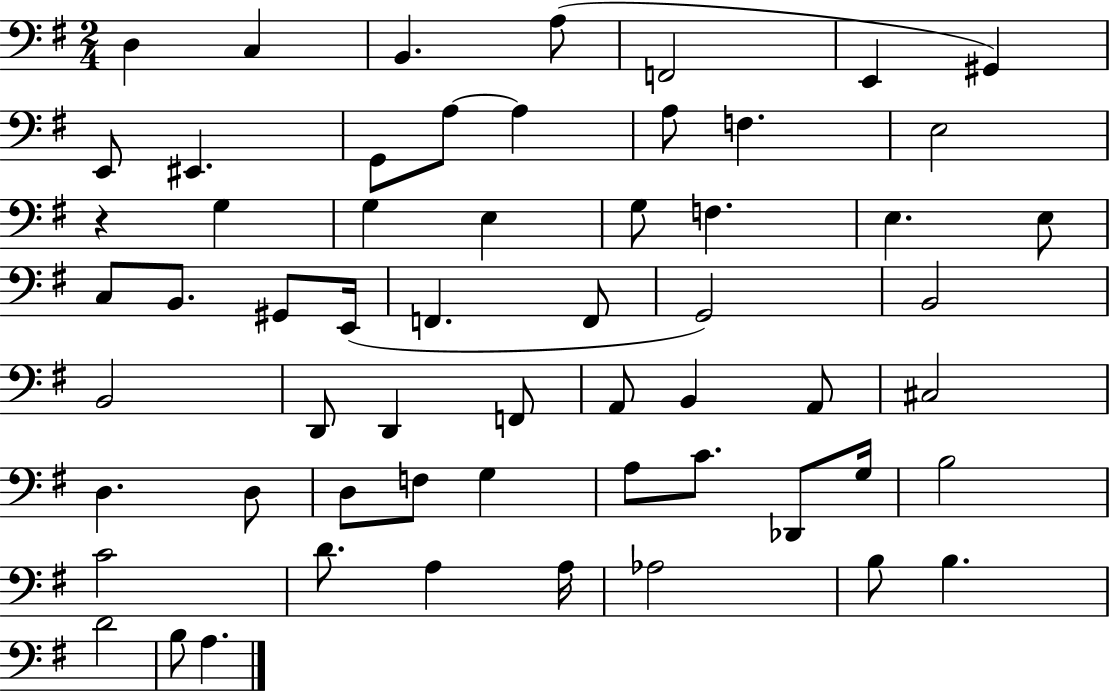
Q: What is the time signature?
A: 2/4